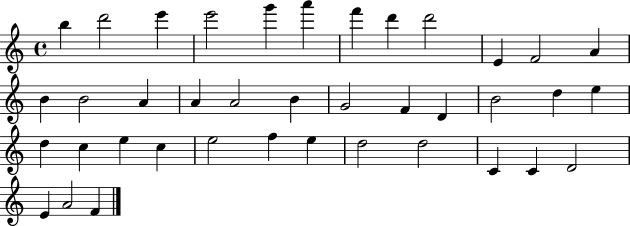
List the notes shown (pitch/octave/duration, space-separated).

B5/q D6/h E6/q E6/h G6/q A6/q F6/q D6/q D6/h E4/q F4/h A4/q B4/q B4/h A4/q A4/q A4/h B4/q G4/h F4/q D4/q B4/h D5/q E5/q D5/q C5/q E5/q C5/q E5/h F5/q E5/q D5/h D5/h C4/q C4/q D4/h E4/q A4/h F4/q